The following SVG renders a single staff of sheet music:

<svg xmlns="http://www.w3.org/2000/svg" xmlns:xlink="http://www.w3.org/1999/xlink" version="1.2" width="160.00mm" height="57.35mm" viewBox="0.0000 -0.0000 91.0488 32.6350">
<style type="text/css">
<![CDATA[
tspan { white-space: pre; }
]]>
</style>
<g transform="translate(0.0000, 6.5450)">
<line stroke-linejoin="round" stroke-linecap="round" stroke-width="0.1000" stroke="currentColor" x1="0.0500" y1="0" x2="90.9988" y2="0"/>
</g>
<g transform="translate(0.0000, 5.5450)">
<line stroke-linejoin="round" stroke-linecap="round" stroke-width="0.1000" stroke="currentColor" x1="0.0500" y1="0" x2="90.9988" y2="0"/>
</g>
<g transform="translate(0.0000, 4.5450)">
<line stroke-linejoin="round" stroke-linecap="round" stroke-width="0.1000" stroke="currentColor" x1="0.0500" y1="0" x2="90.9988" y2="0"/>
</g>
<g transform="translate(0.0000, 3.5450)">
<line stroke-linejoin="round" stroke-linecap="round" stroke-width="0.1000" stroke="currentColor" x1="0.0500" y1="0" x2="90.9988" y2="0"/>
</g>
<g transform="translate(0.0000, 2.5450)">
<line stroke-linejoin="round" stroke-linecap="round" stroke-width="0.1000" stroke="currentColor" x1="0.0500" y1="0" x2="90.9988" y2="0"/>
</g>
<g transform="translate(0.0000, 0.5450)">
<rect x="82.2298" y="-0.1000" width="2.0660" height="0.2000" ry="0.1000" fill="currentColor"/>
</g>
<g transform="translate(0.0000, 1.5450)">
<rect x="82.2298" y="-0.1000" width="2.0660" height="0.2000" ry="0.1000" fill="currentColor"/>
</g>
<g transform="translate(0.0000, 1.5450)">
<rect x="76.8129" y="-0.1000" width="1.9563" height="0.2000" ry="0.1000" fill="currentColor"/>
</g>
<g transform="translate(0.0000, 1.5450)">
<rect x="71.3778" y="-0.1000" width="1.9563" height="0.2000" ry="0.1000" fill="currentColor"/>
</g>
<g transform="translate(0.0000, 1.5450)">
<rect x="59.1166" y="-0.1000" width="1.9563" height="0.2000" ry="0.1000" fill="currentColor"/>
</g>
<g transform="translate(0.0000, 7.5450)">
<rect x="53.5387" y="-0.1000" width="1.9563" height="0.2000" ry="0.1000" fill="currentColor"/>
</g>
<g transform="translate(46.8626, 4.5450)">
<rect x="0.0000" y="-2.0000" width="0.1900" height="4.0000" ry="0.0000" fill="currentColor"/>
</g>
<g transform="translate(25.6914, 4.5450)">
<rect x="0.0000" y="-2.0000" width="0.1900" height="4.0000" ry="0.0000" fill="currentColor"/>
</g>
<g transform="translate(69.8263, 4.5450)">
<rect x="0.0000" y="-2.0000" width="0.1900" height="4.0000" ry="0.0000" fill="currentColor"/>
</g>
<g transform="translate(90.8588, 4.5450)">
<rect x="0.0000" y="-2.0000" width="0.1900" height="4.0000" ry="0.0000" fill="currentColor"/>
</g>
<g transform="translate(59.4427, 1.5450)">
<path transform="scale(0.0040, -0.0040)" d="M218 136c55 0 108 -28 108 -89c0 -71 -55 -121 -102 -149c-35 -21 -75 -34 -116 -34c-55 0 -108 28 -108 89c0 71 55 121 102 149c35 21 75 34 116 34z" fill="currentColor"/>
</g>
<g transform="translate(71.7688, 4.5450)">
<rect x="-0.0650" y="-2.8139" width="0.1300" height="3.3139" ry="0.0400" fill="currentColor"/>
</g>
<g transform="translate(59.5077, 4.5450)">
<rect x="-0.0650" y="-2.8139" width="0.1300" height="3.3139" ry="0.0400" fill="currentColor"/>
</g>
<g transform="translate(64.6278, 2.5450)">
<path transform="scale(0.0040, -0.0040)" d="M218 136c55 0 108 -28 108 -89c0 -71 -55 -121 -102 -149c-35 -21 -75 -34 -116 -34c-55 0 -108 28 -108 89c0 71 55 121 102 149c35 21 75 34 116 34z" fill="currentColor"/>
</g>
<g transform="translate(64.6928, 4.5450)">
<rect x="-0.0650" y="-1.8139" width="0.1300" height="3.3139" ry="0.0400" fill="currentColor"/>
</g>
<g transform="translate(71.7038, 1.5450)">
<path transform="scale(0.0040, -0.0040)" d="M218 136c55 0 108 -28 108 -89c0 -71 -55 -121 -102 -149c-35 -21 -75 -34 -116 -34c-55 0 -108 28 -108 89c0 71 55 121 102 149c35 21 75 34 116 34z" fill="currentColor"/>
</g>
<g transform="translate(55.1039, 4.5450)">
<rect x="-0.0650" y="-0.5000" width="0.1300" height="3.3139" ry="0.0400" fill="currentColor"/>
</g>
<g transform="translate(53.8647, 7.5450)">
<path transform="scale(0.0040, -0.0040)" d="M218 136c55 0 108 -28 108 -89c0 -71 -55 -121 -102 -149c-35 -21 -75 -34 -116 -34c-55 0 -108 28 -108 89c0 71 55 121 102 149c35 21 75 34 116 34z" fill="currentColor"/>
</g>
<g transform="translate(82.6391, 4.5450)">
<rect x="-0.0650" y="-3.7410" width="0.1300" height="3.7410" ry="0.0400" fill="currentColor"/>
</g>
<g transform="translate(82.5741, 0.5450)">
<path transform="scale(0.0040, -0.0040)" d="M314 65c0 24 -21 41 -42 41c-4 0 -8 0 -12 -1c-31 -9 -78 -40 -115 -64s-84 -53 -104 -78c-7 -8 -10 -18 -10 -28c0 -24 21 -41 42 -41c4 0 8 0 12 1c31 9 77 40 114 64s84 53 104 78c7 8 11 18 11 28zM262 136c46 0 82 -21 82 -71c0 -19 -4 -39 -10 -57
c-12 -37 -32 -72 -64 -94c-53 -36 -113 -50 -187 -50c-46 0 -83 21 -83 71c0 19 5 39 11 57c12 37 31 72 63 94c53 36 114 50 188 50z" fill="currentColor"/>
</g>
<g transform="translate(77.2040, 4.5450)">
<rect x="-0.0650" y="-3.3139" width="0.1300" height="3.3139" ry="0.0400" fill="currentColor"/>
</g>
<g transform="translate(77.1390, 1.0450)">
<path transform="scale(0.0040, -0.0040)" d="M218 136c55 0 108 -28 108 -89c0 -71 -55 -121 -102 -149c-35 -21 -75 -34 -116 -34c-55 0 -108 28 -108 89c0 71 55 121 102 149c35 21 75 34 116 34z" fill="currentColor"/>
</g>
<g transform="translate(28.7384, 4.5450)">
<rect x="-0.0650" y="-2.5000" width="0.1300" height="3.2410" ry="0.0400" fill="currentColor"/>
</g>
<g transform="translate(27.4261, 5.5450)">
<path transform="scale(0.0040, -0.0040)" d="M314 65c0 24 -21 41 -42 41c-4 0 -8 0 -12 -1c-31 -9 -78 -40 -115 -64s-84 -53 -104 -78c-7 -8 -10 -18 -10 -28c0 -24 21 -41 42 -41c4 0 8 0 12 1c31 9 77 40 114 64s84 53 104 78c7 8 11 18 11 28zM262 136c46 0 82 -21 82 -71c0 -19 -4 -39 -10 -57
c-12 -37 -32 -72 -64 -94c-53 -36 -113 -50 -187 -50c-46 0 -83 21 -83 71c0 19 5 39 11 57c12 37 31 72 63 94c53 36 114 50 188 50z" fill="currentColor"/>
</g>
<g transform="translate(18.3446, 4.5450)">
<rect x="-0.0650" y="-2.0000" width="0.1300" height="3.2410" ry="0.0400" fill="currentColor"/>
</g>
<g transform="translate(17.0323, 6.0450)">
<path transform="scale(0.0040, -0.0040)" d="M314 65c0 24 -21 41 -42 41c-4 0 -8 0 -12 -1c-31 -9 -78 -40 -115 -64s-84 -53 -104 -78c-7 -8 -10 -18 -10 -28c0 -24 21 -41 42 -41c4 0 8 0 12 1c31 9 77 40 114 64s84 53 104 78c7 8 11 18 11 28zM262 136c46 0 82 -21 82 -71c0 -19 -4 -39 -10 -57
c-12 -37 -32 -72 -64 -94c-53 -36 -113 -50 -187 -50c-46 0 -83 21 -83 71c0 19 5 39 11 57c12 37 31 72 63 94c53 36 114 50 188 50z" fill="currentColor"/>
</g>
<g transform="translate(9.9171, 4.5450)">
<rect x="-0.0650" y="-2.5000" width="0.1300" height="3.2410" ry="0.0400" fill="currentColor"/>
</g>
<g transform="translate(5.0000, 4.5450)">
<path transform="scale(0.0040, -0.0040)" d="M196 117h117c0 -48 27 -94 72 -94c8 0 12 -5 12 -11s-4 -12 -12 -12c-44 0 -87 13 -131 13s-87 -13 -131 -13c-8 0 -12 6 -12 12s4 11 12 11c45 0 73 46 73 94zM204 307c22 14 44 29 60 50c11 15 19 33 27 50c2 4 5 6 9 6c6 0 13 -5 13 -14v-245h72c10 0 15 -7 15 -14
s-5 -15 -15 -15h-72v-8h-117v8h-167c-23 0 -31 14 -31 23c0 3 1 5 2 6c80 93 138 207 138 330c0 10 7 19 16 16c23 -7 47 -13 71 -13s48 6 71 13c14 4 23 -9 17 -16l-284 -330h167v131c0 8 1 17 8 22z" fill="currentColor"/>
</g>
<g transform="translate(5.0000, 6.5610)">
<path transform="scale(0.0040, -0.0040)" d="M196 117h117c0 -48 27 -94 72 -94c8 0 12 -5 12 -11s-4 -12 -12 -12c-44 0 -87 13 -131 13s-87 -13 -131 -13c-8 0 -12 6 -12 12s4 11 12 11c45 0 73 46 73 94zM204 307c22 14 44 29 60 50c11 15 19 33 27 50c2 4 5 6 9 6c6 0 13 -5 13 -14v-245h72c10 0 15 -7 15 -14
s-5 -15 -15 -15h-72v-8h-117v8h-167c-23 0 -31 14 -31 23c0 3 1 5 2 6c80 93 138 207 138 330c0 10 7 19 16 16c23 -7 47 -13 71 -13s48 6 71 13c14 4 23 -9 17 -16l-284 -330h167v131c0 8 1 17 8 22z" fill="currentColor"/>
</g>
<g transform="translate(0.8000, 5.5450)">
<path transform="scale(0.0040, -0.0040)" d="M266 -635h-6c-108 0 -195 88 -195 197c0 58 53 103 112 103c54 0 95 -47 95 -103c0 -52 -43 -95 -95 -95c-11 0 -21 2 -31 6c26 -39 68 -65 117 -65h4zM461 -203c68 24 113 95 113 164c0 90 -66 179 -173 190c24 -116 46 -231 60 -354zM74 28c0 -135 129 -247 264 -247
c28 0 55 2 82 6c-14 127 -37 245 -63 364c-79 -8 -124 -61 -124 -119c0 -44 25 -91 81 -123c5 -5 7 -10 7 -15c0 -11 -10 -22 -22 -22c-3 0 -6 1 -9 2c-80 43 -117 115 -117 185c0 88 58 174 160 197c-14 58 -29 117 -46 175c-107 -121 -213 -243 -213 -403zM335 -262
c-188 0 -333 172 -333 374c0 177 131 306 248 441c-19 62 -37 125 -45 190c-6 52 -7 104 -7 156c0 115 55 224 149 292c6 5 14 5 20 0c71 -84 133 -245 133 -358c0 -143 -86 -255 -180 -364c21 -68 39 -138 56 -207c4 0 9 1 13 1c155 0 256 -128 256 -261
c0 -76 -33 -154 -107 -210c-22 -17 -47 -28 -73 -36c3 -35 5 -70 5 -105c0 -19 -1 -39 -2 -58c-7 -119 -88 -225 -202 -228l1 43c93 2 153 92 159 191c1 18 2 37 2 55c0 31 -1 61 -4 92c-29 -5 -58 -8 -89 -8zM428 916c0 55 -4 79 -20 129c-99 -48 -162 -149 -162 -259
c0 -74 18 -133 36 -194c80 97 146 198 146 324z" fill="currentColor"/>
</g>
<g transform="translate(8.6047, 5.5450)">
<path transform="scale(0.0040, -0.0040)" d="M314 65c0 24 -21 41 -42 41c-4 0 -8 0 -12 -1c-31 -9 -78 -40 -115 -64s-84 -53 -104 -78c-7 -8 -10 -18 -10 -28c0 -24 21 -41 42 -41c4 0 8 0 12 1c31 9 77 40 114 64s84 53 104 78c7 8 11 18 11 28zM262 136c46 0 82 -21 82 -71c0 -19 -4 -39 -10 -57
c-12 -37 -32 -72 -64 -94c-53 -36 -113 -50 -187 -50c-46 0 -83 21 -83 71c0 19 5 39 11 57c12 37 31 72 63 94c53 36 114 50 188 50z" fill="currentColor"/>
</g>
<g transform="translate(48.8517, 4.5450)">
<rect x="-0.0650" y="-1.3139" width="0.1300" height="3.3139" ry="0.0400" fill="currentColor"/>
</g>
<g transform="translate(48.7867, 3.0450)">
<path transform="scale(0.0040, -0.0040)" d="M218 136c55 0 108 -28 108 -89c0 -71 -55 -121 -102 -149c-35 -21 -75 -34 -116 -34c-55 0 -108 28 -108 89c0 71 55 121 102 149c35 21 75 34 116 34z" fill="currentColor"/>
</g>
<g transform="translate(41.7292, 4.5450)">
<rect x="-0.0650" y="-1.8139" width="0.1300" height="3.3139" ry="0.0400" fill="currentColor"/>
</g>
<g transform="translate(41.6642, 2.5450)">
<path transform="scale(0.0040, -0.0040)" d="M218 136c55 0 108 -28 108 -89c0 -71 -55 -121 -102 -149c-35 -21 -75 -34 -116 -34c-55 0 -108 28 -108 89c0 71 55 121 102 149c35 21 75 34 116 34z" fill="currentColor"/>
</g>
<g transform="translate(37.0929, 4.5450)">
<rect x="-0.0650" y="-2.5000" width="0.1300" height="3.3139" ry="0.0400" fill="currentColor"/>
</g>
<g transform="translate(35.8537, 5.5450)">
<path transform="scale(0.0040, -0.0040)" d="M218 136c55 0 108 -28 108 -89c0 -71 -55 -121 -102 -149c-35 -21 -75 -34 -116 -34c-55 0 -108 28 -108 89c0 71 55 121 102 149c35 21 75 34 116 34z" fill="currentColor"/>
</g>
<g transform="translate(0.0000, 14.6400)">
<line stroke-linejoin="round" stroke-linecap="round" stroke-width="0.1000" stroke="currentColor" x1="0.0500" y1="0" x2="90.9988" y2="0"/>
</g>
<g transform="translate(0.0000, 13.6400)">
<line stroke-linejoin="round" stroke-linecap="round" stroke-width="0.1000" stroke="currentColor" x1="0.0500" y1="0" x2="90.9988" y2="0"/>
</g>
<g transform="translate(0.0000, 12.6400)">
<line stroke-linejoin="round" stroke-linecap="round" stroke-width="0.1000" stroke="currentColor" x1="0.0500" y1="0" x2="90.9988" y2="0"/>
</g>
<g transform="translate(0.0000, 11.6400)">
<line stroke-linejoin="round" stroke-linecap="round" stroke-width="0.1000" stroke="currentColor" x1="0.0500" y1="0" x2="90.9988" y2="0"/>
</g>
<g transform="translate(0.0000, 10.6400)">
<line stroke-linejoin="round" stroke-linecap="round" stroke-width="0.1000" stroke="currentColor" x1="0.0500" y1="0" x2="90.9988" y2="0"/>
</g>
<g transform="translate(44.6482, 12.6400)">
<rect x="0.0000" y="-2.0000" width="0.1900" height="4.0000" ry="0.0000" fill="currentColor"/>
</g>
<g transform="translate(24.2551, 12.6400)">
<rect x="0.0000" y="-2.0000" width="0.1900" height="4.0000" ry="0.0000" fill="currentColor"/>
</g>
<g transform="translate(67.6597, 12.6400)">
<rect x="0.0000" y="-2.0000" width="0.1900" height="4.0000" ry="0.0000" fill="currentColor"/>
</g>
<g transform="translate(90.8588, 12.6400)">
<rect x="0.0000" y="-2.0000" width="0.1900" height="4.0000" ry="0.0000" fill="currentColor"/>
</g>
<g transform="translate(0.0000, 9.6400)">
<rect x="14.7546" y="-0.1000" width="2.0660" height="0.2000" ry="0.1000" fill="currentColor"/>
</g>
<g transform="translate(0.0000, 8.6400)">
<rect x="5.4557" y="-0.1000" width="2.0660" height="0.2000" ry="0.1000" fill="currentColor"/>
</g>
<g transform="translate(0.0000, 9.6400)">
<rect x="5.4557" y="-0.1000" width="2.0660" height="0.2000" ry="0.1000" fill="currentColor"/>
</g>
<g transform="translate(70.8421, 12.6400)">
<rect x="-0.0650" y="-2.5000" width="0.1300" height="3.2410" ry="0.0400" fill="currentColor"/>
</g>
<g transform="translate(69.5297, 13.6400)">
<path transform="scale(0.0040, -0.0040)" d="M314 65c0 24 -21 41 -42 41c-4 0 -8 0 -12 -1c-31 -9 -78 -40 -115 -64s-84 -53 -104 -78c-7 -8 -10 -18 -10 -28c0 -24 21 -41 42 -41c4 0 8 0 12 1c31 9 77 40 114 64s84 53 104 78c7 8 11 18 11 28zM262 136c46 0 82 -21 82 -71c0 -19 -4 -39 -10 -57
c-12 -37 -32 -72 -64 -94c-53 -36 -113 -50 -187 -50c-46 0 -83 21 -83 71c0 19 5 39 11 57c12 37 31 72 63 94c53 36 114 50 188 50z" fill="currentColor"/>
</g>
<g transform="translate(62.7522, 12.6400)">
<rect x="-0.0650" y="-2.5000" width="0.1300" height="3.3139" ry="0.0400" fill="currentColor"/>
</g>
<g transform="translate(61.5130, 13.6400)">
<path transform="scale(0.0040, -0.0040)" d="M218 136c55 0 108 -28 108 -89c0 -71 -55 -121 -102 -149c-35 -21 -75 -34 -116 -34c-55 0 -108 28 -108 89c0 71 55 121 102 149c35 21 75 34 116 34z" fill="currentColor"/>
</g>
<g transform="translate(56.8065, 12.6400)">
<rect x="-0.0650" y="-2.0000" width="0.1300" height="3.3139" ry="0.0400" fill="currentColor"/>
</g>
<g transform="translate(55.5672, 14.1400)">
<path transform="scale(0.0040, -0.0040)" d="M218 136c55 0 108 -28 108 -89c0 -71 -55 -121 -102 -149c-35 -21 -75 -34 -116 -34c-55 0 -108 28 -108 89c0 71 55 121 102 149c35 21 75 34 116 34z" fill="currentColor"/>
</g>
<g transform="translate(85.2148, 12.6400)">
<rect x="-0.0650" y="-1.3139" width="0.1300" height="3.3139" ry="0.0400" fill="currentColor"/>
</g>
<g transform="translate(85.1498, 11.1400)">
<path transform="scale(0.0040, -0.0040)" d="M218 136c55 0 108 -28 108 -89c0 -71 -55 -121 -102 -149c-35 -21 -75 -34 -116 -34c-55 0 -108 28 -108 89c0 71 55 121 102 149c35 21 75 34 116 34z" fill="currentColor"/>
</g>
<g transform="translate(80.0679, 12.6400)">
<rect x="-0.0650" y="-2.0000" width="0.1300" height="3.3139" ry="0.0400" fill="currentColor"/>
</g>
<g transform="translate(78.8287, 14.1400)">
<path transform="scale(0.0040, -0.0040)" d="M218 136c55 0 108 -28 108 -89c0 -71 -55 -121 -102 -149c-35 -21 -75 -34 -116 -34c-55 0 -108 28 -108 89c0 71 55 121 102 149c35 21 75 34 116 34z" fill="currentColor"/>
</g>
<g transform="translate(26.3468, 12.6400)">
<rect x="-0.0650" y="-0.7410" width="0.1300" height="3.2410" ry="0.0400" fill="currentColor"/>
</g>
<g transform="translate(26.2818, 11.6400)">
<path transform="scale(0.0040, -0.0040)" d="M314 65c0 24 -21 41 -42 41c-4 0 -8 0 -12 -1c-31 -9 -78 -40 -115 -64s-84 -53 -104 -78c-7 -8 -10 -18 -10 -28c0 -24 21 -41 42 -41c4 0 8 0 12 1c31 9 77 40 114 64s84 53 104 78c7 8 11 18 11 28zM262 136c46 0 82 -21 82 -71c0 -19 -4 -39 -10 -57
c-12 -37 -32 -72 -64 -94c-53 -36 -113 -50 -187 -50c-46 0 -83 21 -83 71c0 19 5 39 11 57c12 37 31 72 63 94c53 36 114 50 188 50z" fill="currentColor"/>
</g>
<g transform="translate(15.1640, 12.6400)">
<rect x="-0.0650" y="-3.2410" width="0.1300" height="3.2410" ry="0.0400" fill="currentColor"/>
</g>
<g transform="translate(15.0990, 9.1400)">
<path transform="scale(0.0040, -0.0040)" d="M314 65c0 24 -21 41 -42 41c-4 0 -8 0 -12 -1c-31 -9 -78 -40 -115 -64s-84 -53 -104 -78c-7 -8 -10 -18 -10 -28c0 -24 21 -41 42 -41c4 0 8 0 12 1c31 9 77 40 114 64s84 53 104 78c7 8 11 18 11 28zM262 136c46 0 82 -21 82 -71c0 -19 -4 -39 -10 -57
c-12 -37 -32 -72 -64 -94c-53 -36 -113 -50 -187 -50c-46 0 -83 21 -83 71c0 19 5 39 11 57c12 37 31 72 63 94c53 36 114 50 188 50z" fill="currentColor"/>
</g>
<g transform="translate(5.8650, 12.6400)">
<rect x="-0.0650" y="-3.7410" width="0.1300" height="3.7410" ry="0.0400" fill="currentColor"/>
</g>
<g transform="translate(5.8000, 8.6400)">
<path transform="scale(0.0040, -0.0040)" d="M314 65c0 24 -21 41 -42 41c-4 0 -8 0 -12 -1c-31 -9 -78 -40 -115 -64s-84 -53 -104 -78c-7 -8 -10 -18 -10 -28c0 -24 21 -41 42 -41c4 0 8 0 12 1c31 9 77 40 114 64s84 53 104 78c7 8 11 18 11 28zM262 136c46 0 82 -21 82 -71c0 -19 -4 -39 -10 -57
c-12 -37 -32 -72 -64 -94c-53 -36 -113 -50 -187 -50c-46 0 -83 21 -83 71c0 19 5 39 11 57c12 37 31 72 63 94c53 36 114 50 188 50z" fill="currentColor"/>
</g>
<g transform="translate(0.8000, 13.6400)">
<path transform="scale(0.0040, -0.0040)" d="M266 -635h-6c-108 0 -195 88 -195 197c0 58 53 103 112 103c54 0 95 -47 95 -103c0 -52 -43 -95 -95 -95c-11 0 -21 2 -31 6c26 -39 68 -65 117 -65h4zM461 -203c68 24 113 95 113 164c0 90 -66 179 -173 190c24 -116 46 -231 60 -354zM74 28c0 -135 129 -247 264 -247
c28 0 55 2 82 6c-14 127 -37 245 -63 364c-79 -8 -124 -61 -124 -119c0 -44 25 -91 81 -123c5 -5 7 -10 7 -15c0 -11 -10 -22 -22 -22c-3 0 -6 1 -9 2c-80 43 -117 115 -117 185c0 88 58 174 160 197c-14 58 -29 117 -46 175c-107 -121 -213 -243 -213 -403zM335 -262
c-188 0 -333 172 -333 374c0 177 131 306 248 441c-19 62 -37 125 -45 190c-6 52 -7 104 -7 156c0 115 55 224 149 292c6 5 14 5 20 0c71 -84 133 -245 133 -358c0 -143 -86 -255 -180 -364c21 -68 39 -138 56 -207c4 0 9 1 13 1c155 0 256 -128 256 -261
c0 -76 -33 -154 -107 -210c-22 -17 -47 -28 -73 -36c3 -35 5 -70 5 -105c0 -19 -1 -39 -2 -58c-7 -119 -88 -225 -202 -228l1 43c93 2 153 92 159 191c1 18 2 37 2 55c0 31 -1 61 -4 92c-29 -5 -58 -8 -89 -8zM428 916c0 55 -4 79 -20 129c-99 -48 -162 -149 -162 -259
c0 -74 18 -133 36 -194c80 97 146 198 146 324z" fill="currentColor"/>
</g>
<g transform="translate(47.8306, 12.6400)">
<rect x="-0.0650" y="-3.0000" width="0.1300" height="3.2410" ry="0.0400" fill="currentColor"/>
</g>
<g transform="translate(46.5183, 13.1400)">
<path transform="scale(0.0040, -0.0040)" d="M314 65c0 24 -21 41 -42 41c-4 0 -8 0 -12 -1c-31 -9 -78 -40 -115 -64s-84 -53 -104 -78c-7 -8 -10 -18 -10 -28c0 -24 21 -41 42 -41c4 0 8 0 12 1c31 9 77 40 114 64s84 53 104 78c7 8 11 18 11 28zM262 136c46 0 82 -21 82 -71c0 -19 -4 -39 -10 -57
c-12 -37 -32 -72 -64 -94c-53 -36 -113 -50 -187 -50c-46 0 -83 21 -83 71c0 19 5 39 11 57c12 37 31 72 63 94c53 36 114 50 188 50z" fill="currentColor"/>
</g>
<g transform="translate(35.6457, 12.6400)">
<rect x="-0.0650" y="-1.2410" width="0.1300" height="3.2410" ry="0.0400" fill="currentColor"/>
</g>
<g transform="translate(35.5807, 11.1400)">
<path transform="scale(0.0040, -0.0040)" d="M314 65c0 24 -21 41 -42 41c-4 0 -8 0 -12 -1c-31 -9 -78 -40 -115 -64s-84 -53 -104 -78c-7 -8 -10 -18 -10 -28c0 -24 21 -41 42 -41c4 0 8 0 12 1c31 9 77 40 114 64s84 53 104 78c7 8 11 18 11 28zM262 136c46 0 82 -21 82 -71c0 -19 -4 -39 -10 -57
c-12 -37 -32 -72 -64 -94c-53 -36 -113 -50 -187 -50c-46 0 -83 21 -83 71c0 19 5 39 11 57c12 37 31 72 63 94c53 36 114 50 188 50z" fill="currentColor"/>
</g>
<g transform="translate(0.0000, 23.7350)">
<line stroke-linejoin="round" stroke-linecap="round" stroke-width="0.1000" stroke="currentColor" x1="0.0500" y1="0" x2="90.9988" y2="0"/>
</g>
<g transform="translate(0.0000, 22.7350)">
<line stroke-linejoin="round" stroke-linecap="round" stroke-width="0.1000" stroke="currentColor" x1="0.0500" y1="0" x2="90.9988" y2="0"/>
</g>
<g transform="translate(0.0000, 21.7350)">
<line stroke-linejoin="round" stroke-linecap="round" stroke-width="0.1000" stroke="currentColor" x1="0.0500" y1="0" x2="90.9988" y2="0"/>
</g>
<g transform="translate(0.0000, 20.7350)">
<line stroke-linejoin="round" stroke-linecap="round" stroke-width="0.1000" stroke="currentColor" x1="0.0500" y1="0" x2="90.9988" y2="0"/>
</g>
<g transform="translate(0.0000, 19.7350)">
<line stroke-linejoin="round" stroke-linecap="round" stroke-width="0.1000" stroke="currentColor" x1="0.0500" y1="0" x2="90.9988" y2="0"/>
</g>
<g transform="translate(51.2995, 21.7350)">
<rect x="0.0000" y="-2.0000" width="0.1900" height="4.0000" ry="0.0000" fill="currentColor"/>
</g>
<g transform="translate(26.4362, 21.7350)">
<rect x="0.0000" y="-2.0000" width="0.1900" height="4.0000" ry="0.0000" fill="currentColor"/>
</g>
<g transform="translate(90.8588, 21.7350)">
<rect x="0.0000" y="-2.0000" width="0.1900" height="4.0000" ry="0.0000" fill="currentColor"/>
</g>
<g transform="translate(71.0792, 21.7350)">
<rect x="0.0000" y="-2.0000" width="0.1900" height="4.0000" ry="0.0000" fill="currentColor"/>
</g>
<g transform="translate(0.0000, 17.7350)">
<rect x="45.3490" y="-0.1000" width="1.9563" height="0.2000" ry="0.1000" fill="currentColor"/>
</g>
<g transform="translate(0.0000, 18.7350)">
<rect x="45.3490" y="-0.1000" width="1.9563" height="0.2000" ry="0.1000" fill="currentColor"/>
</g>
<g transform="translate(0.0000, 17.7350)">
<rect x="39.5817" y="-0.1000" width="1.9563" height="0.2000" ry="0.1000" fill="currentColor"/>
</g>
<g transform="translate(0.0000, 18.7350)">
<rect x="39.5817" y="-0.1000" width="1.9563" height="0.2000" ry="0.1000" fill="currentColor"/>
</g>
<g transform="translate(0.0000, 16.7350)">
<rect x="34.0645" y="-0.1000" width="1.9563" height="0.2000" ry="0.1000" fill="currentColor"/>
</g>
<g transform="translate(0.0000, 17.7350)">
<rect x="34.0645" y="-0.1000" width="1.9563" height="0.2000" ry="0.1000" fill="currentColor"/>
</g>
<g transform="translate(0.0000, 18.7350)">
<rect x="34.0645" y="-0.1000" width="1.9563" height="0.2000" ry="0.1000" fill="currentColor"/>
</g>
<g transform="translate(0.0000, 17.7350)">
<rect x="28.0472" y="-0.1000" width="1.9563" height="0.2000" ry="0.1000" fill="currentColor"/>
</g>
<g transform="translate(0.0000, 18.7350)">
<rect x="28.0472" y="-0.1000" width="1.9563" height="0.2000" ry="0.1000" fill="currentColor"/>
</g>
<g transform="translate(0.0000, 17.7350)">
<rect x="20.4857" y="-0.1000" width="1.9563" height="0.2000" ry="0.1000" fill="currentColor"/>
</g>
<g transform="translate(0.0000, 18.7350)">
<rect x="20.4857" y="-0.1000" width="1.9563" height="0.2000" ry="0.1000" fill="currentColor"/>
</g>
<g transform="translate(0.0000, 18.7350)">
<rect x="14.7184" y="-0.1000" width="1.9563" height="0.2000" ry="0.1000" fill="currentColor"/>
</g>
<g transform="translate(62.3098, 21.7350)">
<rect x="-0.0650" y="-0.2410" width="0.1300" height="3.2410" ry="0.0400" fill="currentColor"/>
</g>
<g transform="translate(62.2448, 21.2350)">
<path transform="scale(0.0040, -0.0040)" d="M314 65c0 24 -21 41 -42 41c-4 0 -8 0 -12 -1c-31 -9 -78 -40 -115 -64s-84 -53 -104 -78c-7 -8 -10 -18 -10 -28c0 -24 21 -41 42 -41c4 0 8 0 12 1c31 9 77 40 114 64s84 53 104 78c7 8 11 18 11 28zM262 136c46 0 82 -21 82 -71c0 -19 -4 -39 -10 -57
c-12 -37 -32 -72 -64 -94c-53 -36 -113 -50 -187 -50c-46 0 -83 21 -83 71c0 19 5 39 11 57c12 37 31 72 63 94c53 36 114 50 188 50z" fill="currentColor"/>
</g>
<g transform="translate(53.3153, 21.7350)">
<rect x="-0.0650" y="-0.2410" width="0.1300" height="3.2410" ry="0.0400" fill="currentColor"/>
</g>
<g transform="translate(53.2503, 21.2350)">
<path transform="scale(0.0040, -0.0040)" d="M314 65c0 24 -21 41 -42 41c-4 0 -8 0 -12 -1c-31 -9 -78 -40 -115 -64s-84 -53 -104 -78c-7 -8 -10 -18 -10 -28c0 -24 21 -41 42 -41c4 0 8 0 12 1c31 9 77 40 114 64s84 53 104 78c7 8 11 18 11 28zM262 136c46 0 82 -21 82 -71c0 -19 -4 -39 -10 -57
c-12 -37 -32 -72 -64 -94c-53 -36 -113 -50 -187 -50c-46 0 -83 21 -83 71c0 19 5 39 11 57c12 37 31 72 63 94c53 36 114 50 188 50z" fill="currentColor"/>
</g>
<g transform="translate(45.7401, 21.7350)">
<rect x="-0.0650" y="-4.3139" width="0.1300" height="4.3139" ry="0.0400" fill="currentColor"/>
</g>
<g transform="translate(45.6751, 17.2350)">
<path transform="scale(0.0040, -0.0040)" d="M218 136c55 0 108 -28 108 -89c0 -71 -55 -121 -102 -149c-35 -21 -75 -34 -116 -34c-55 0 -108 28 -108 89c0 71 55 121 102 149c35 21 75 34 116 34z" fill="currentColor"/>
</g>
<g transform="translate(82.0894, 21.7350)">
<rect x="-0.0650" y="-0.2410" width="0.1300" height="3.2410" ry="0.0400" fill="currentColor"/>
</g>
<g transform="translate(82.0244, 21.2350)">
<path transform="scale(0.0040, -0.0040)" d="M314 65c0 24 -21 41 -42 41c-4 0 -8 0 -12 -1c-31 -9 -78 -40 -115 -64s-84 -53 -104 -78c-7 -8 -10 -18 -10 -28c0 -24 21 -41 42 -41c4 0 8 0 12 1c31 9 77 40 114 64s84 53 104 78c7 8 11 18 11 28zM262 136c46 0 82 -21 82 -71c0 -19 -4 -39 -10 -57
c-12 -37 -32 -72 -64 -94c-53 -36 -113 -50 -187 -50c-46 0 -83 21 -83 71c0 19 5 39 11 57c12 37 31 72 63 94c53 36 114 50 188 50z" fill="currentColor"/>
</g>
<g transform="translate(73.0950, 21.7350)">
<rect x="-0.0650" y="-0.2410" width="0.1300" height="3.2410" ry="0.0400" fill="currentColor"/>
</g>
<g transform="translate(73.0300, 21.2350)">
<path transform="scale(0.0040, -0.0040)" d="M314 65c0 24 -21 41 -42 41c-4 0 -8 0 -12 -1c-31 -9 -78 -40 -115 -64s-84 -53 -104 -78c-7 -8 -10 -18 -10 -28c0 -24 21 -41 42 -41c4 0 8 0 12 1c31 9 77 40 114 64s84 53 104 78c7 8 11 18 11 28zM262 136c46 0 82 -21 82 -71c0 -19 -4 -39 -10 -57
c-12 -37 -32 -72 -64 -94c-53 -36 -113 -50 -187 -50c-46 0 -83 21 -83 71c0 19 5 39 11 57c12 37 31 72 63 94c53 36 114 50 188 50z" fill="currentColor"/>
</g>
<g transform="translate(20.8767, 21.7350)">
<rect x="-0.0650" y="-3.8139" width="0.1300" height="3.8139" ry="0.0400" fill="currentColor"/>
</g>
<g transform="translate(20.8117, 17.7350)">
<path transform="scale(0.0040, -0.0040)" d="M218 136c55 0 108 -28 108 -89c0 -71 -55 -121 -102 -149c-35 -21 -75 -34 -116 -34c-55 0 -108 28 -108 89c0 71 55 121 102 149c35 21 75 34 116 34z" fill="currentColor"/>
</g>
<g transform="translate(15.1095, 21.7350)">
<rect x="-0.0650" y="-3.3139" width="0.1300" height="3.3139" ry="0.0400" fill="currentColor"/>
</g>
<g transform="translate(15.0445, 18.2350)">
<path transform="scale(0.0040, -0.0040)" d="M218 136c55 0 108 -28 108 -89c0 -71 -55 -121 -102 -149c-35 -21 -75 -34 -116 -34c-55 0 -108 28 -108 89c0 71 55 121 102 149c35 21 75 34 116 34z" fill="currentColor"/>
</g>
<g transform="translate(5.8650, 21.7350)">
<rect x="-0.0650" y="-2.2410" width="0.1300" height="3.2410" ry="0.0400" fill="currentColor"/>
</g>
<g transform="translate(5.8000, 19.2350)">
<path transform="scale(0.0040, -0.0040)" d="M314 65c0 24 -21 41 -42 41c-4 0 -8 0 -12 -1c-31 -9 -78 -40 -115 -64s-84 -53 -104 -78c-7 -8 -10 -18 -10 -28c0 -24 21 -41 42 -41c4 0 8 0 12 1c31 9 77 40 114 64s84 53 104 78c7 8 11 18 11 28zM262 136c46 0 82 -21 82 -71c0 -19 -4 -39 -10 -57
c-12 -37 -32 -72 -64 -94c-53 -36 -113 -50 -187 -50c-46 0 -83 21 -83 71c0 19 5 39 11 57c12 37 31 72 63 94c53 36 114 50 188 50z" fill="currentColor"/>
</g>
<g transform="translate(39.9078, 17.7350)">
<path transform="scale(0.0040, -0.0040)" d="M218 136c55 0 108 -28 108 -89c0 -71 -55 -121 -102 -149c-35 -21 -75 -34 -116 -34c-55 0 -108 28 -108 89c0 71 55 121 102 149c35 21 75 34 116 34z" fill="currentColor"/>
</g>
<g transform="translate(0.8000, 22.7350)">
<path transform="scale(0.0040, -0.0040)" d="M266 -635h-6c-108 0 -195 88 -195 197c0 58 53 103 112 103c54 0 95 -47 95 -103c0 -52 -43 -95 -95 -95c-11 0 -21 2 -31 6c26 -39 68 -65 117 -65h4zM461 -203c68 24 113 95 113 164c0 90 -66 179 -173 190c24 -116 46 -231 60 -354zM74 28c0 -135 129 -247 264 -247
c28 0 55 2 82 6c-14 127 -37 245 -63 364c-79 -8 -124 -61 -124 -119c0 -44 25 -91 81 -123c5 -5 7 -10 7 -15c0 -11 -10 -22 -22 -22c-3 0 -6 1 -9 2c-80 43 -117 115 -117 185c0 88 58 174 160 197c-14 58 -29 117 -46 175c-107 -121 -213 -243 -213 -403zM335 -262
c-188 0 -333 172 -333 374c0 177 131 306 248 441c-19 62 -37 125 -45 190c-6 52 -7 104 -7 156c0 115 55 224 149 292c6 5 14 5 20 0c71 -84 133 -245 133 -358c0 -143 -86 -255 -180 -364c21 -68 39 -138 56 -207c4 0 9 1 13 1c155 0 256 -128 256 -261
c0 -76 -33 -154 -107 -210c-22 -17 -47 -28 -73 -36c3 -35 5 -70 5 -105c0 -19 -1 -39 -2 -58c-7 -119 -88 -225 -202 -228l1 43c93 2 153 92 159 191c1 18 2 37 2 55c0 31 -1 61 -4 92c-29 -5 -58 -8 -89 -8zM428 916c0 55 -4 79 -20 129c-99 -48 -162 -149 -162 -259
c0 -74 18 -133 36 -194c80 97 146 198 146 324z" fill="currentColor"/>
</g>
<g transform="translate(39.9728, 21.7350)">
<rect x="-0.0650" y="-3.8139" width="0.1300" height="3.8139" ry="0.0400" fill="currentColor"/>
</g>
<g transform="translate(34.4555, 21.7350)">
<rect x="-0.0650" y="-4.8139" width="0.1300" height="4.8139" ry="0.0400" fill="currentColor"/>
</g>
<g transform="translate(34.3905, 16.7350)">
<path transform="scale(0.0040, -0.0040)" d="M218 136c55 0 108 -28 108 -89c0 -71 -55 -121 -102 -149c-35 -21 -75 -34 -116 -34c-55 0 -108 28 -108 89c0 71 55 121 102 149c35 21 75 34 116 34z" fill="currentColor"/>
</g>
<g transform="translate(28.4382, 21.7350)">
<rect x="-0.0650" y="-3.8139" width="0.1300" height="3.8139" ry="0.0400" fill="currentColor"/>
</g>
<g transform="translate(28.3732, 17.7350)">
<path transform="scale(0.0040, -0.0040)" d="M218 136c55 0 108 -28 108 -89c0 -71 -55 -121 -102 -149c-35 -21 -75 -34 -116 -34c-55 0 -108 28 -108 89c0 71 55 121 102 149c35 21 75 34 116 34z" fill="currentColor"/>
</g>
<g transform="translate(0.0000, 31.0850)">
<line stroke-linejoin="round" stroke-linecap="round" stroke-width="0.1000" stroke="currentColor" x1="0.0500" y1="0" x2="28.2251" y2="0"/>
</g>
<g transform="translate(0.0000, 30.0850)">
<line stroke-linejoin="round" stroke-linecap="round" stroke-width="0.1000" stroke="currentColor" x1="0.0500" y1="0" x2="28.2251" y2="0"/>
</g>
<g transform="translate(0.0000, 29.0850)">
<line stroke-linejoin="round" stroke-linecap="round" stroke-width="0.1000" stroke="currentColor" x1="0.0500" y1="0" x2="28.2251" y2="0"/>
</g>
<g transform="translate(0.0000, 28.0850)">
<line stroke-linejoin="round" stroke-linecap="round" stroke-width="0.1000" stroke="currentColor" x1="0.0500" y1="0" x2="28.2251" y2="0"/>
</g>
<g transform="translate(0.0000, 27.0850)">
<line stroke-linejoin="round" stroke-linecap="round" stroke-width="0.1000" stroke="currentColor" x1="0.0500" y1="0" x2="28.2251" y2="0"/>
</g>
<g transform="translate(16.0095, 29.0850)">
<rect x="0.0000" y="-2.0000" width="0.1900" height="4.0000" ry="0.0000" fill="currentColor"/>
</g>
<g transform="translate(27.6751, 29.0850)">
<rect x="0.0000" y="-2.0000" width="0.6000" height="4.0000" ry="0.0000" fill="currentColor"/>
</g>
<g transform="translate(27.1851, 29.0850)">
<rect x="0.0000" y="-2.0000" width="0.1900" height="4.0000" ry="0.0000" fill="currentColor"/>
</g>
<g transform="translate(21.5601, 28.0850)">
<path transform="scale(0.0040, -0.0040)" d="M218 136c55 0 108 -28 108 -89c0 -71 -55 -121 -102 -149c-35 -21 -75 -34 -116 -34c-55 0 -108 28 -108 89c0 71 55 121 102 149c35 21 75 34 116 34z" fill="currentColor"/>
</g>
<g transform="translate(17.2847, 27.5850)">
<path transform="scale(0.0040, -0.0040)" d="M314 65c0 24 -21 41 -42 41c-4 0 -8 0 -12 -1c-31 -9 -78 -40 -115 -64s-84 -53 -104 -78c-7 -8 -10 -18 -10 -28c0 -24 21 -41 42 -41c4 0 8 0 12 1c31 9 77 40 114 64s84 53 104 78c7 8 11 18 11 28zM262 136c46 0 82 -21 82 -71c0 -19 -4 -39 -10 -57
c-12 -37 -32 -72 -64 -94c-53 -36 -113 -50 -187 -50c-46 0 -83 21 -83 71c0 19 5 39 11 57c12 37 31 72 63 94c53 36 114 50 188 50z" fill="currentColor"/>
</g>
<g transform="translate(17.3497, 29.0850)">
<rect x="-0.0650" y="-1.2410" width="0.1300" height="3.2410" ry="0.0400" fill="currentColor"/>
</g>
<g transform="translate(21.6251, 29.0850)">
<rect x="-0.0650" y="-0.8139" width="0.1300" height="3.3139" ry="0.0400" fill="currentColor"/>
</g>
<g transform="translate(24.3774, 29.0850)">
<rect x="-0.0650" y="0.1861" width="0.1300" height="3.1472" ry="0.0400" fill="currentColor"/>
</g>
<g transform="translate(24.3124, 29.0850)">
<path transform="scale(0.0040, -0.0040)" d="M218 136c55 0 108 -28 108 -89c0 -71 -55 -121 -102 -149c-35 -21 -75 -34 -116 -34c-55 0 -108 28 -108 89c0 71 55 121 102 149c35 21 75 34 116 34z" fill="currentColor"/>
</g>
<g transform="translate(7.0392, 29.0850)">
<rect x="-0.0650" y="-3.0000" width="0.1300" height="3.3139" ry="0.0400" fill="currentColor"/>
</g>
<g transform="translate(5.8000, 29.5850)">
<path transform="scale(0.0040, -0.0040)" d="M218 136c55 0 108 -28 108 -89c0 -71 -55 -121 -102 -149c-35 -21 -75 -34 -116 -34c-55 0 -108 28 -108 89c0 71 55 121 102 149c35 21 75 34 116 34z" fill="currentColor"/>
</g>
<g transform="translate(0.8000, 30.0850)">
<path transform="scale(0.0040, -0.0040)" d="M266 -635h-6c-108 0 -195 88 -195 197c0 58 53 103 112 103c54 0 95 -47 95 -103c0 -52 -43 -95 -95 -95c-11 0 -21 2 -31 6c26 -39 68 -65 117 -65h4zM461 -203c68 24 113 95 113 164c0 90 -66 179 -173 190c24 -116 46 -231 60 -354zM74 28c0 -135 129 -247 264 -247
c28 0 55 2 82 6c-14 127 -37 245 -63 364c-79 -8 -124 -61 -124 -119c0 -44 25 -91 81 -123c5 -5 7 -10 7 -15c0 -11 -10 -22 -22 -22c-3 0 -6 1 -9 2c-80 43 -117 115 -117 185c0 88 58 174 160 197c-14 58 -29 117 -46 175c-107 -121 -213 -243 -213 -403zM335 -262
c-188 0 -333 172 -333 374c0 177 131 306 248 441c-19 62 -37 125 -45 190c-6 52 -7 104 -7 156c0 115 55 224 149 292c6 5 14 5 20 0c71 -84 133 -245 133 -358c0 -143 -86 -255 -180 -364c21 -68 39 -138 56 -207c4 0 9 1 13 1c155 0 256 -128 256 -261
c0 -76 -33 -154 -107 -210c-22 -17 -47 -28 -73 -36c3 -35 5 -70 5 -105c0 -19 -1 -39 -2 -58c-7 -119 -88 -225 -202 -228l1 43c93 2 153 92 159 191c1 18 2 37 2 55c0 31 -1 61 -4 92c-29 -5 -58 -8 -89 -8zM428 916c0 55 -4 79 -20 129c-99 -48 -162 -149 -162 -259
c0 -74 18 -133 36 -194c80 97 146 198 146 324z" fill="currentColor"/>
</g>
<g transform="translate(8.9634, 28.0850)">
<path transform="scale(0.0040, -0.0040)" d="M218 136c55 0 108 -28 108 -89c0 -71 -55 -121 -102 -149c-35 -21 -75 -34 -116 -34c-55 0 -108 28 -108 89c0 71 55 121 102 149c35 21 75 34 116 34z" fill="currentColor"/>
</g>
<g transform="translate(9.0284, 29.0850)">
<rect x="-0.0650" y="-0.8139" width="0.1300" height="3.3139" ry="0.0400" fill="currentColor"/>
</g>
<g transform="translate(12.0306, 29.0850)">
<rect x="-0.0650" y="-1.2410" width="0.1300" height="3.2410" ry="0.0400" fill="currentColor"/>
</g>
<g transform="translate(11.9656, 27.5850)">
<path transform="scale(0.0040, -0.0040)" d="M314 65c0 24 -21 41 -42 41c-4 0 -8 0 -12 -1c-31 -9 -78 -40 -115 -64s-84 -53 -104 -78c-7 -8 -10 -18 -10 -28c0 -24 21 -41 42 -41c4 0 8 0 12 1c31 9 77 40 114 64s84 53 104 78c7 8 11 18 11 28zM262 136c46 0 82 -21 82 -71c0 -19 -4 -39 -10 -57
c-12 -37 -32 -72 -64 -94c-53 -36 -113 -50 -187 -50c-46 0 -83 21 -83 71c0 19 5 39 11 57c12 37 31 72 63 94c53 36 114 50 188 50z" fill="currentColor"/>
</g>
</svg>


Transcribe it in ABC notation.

X:1
T:
M:4/4
L:1/8
K:C
G4 F4 | G4 G2 f2 | e2 C2 a2 f2 | a2 b2 c'4 |
c'4 b4 | d4 e4 | A4 F2 G2 | G4 F2 e2 |
g4 b2 c'2 | c'2 e'2 c'2 d'2 | c4 c4 | c4 c4 |
A2 d2 e4 | e4 d2 B2 |]